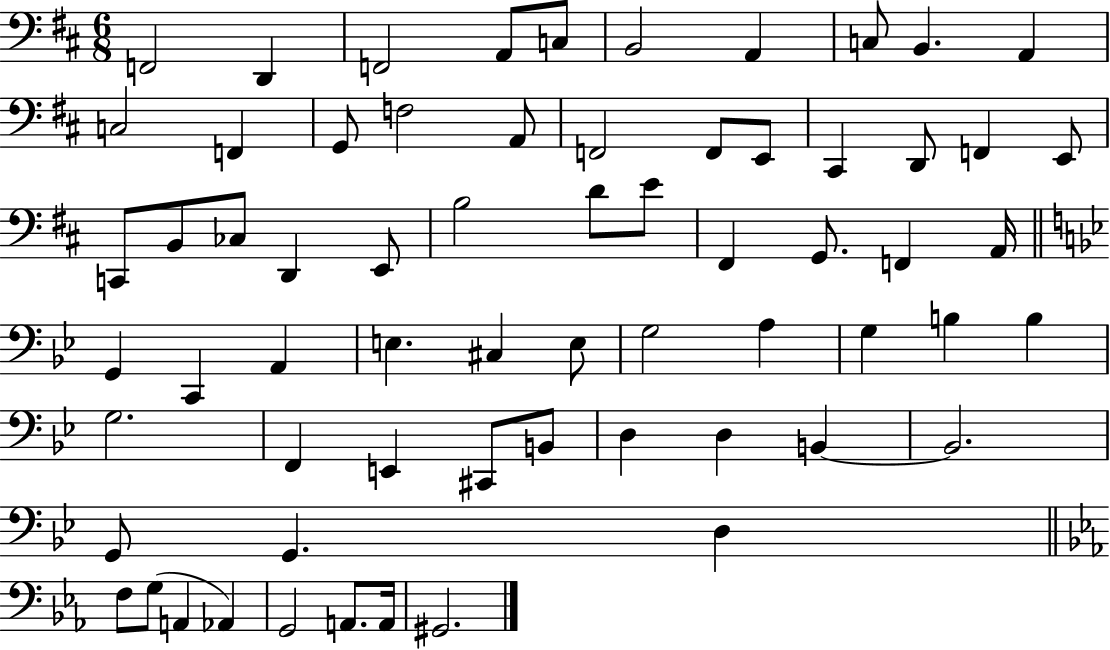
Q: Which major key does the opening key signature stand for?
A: D major